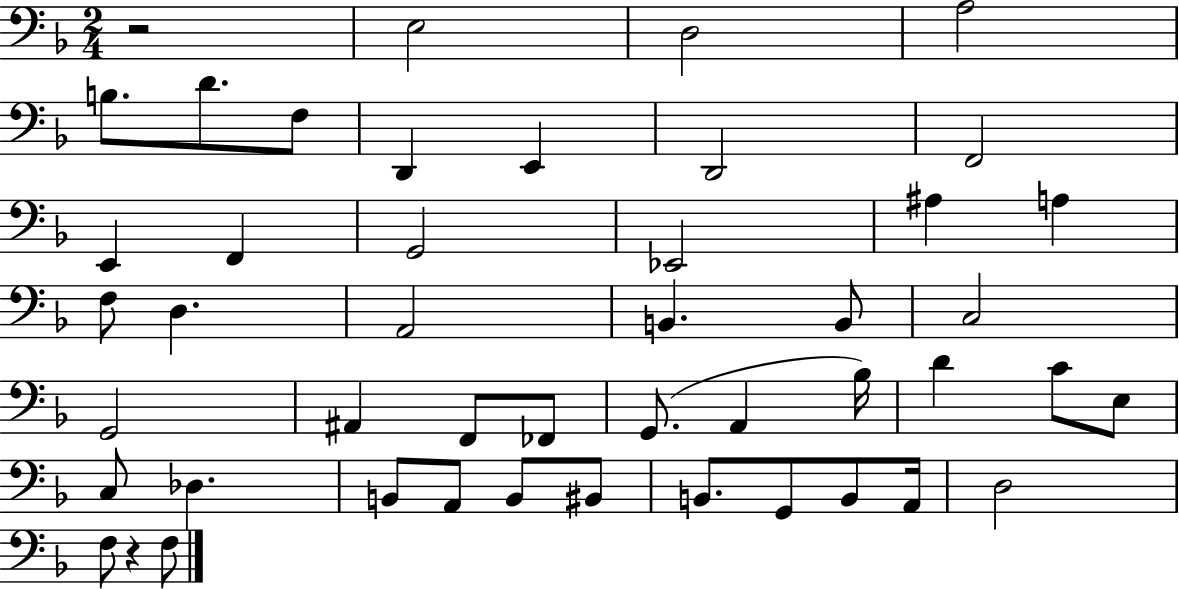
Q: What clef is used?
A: bass